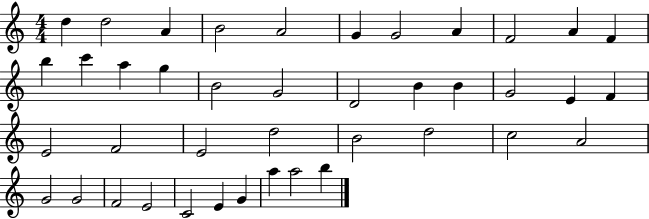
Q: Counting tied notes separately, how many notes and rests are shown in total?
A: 41